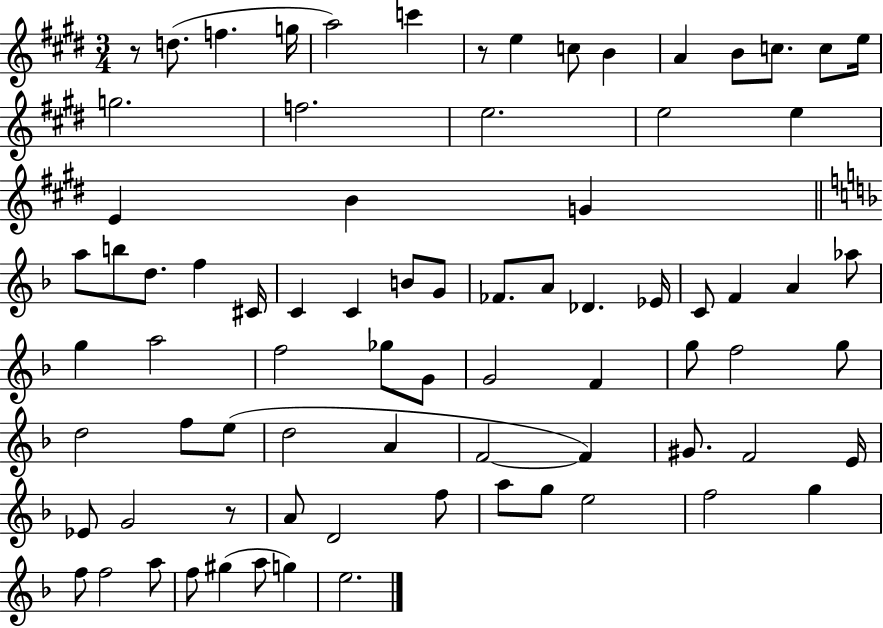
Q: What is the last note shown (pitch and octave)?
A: E5